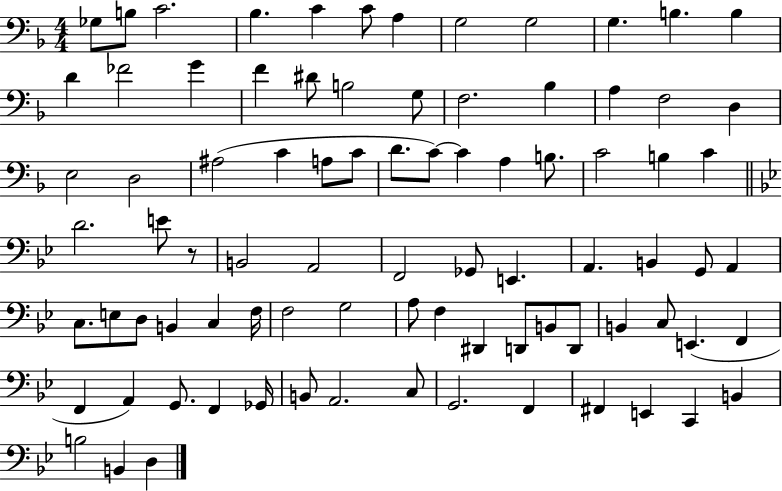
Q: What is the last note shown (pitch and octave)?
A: D3